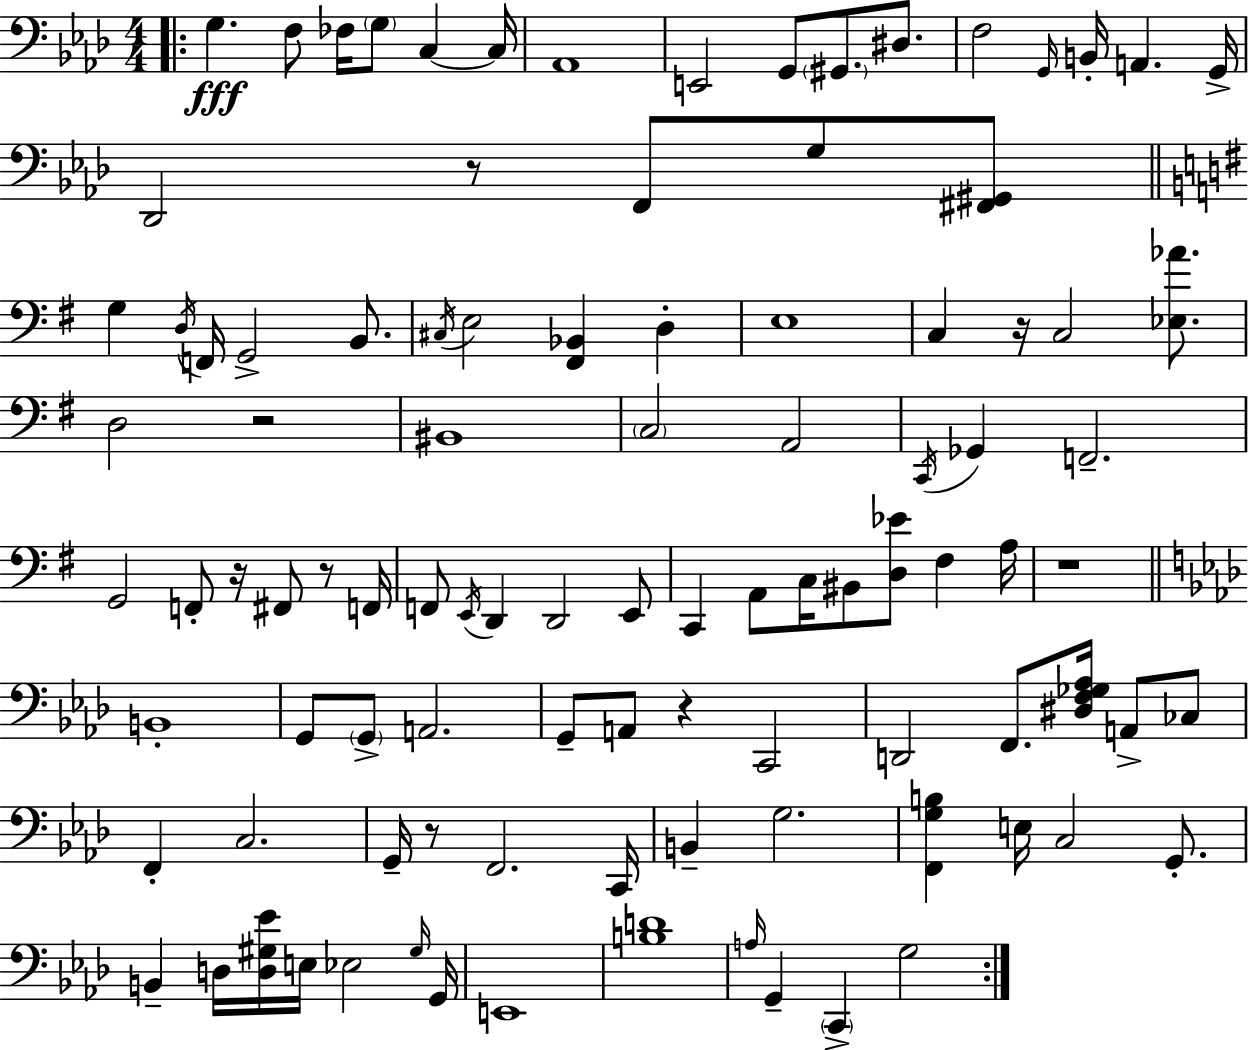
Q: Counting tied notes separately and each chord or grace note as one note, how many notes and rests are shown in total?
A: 100